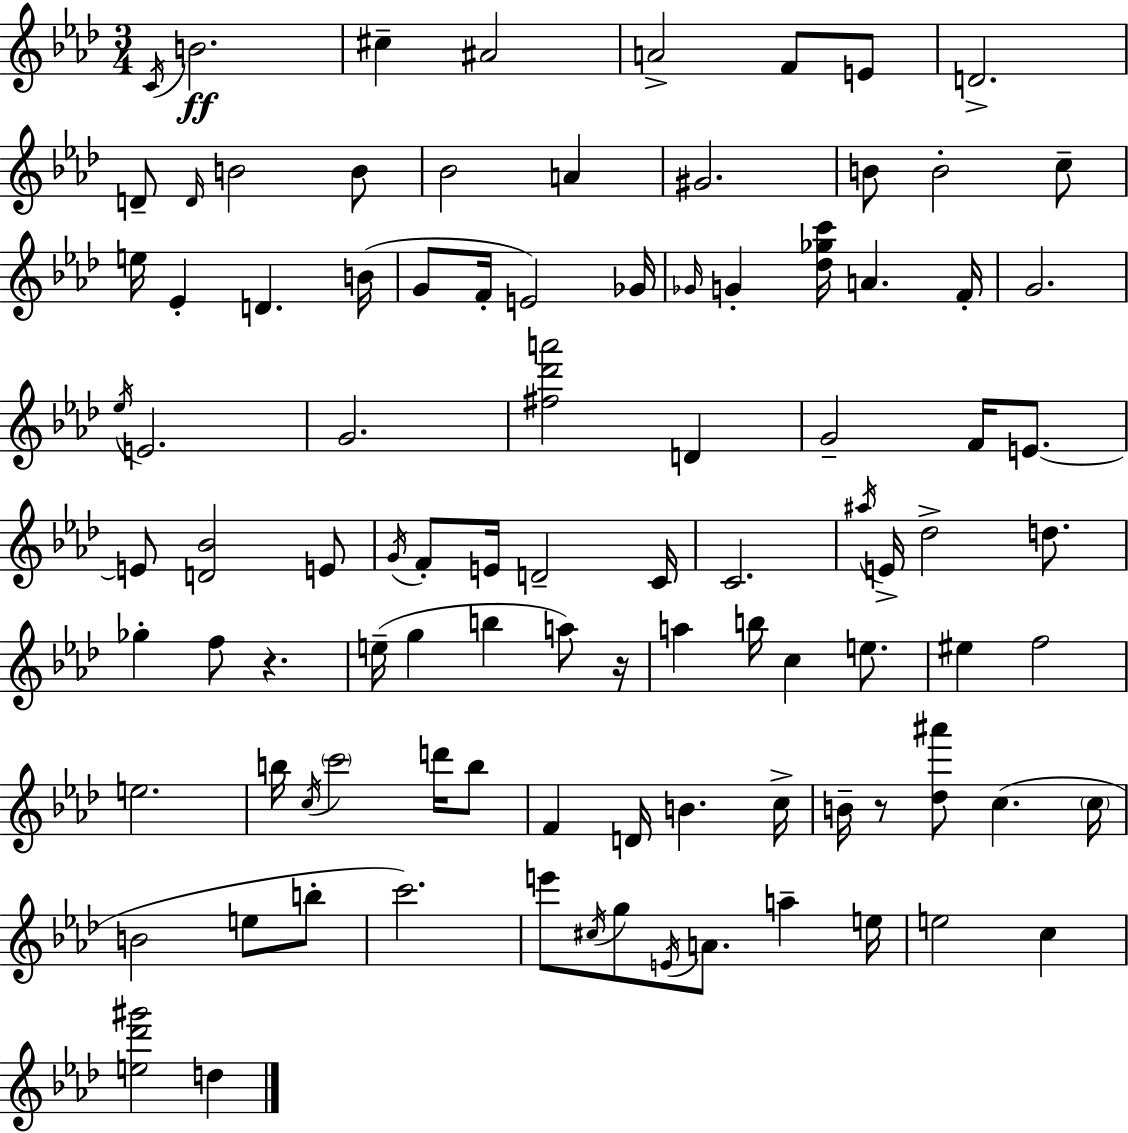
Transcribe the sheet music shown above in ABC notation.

X:1
T:
M:3/4
L:1/8
K:Fm
{/C/2} !ff!=B6 | !tenuto!^c2 ^A4 | !accent!=A4 F =E | !accent!=D6 |
!tenuto!=D {=D/2} =B4 =B | B4 =A2 | ^G6 | =B .=B4 !tenuto!c |
=e/2 ._E2 =D3 (=B/2 | G .F/2 =E4) _G/2 | {_G/2} .=G2 [d_gc']/2 =A3 .F/2 | G6 |
{/e/2} =E6 | G6 | [^fd'=a']4 =D2 | !tenuto!G4 F/2 =E3/2- |
=E [=DB]4 =E | {/G/2} .F =E/2 !tenuto!=D4 C/2 | C6 | {/^a/2} !accent!=E/2 !accent!d4 =d3/2 |
._g2 f z3 | (!tenuto!=e/2 g2 =b2 =a) z/2 | =a2 =b/2 c2 =e3/2 | ^e2 f4 |
=e6 | =b/2 {/c/2} c'4 =d'/2 =b | F2 =D/2 =B3 !accent!c/2 | !tenuto!=B/2 z [d^a'] (c3 c/2 |
=B4 =e .=b | c'6) | =e' {/^c/2} g {/=E/2} =A3/2 !tenuto!=a2 =e/2 | =e4 c2 |
[=ed'^g']4 =d2 |]